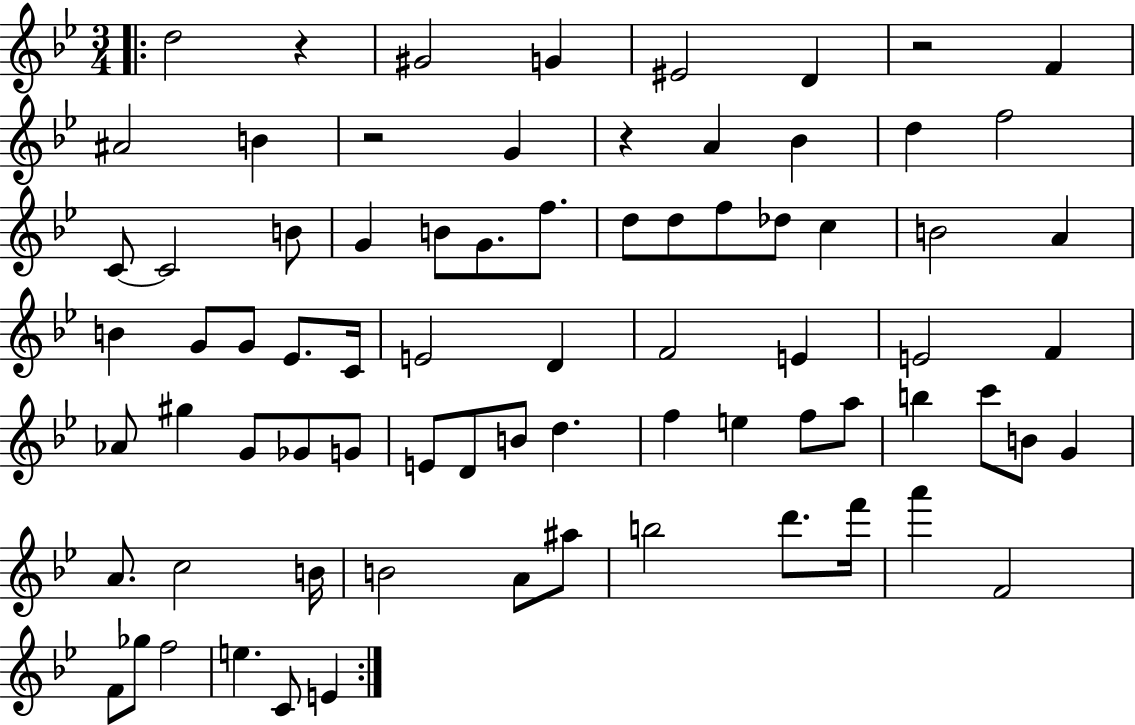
{
  \clef treble
  \numericTimeSignature
  \time 3/4
  \key bes \major
  \repeat volta 2 { \bar ".|:" d''2 r4 | gis'2 g'4 | eis'2 d'4 | r2 f'4 | \break ais'2 b'4 | r2 g'4 | r4 a'4 bes'4 | d''4 f''2 | \break c'8~ c'2 b'8 | g'4 b'8 g'8. f''8. | d''8 d''8 f''8 des''8 c''4 | b'2 a'4 | \break b'4 g'8 g'8 ees'8. c'16 | e'2 d'4 | f'2 e'4 | e'2 f'4 | \break aes'8 gis''4 g'8 ges'8 g'8 | e'8 d'8 b'8 d''4. | f''4 e''4 f''8 a''8 | b''4 c'''8 b'8 g'4 | \break a'8. c''2 b'16 | b'2 a'8 ais''8 | b''2 d'''8. f'''16 | a'''4 f'2 | \break f'8 ges''8 f''2 | e''4. c'8 e'4 | }
}